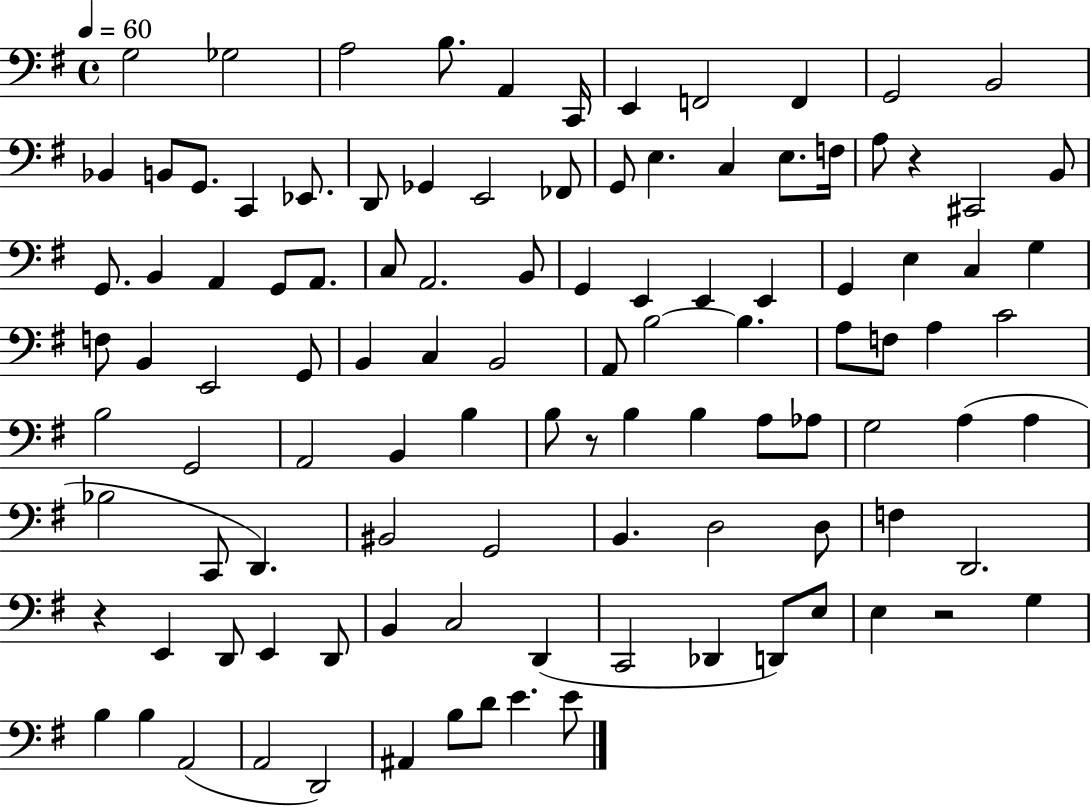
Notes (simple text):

G3/h Gb3/h A3/h B3/e. A2/q C2/s E2/q F2/h F2/q G2/h B2/h Bb2/q B2/e G2/e. C2/q Eb2/e. D2/e Gb2/q E2/h Fb2/e G2/e E3/q. C3/q E3/e. F3/s A3/e R/q C#2/h B2/e G2/e. B2/q A2/q G2/e A2/e. C3/e A2/h. B2/e G2/q E2/q E2/q E2/q G2/q E3/q C3/q G3/q F3/e B2/q E2/h G2/e B2/q C3/q B2/h A2/e B3/h B3/q. A3/e F3/e A3/q C4/h B3/h G2/h A2/h B2/q B3/q B3/e R/e B3/q B3/q A3/e Ab3/e G3/h A3/q A3/q Bb3/h C2/e D2/q. B#2/h G2/h B2/q. D3/h D3/e F3/q D2/h. R/q E2/q D2/e E2/q D2/e B2/q C3/h D2/q C2/h Db2/q D2/e E3/e E3/q R/h G3/q B3/q B3/q A2/h A2/h D2/h A#2/q B3/e D4/e E4/q. E4/e